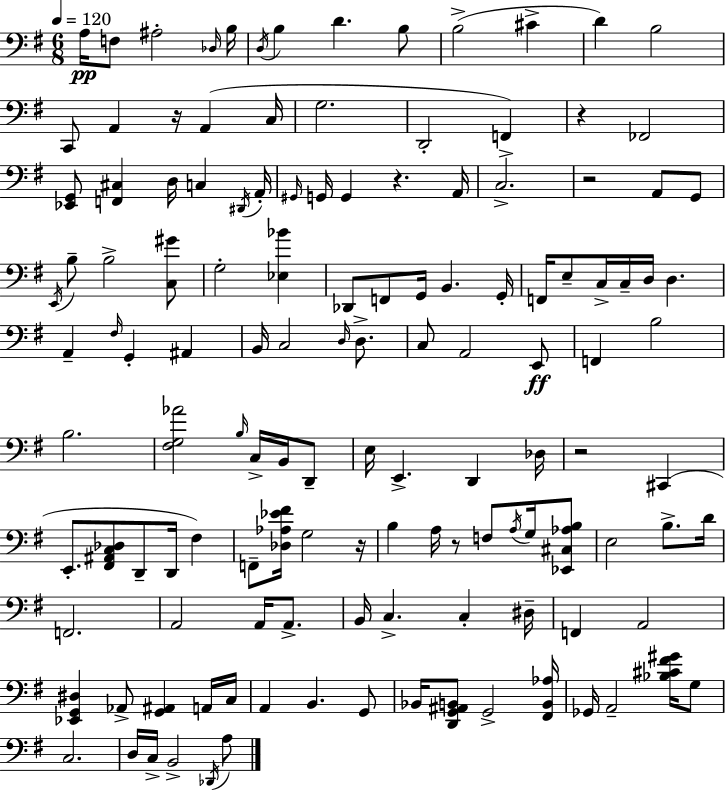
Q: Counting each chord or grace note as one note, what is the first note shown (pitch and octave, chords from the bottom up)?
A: A3